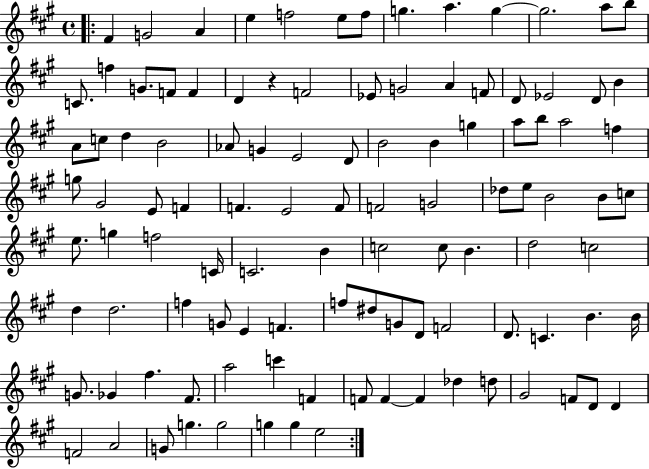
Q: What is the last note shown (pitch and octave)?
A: E5